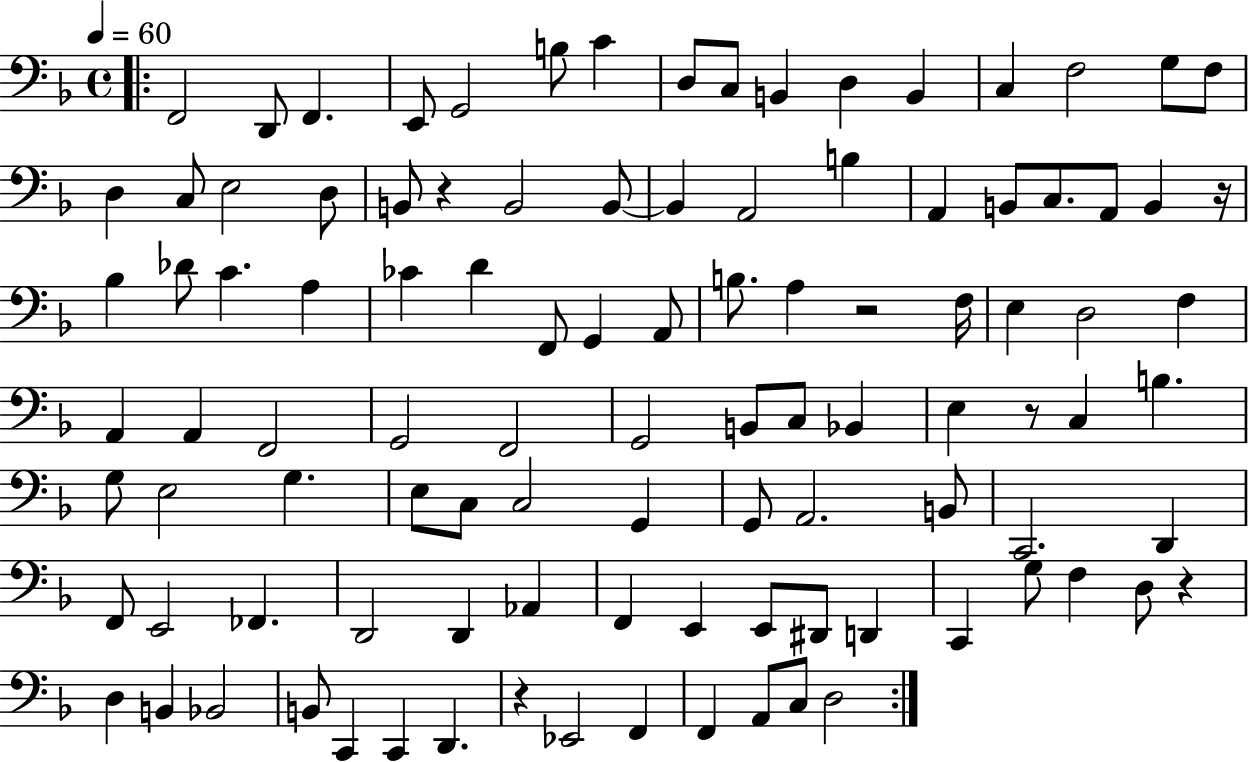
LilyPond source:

{
  \clef bass
  \time 4/4
  \defaultTimeSignature
  \key f \major
  \tempo 4 = 60
  \repeat volta 2 { \bar ".|:" f,2 d,8 f,4. | e,8 g,2 b8 c'4 | d8 c8 b,4 d4 b,4 | c4 f2 g8 f8 | \break d4 c8 e2 d8 | b,8 r4 b,2 b,8~ | b,4 a,2 b4 | a,4 b,8 c8. a,8 b,4 r16 | \break bes4 des'8 c'4. a4 | ces'4 d'4 f,8 g,4 a,8 | b8. a4 r2 f16 | e4 d2 f4 | \break a,4 a,4 f,2 | g,2 f,2 | g,2 b,8 c8 bes,4 | e4 r8 c4 b4. | \break g8 e2 g4. | e8 c8 c2 g,4 | g,8 a,2. b,8 | c,2. d,4 | \break f,8 e,2 fes,4. | d,2 d,4 aes,4 | f,4 e,4 e,8 dis,8 d,4 | c,4 g8 f4 d8 r4 | \break d4 b,4 bes,2 | b,8 c,4 c,4 d,4. | r4 ees,2 f,4 | f,4 a,8 c8 d2 | \break }
}